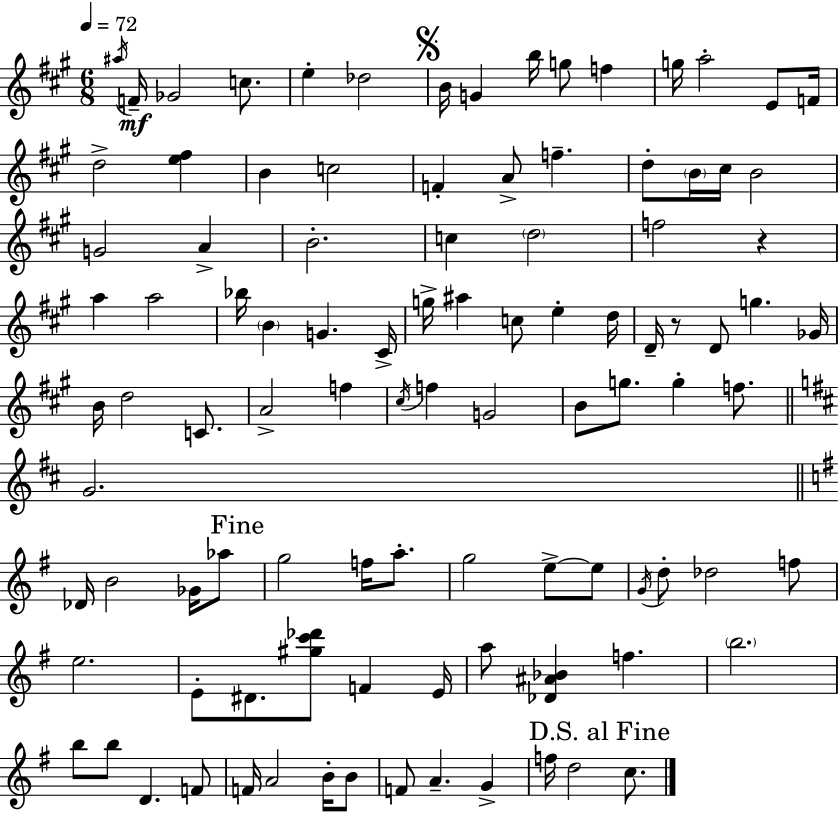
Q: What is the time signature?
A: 6/8